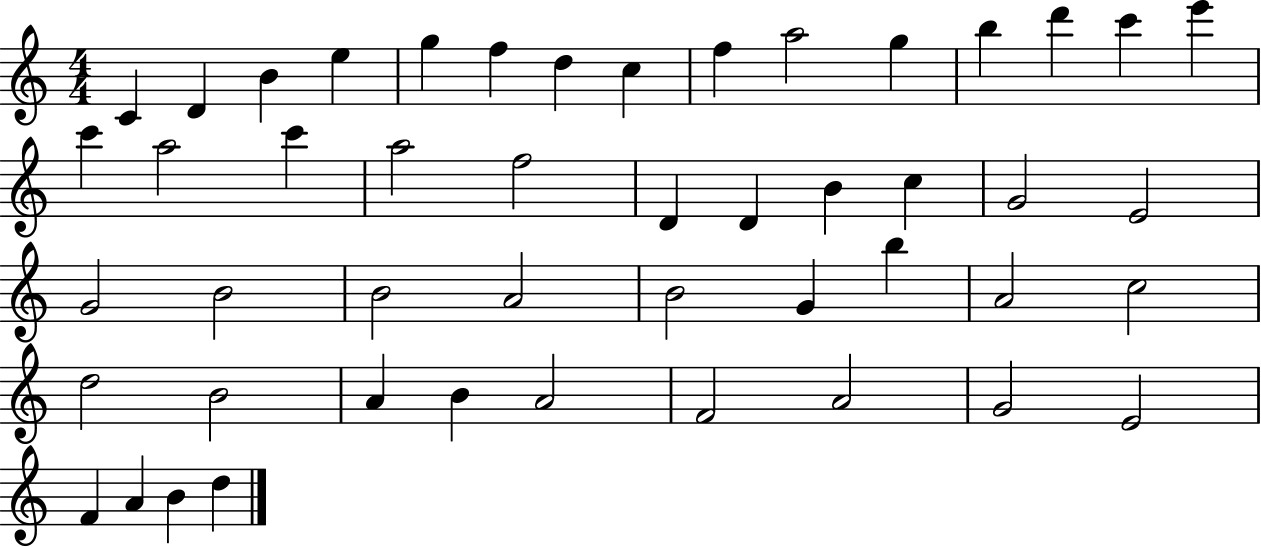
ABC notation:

X:1
T:
M:4/4
L:1/8
K:C
C2 D2 B2 e2 | g2 f2 d2 c2 | f2 a4 g2 | b2 d'2 c'2 e'2 |
c'2 a4 c'2 | a4 f4 | D2 D2 B2 c2 | G4 E4 |
G4 B4 | B4 A4 | B4 G2 b2 | A4 c4 |
d4 B4 | A2 B2 A4 | F4 A4 | G4 E4 |
F2 A2 B2 d2 |]